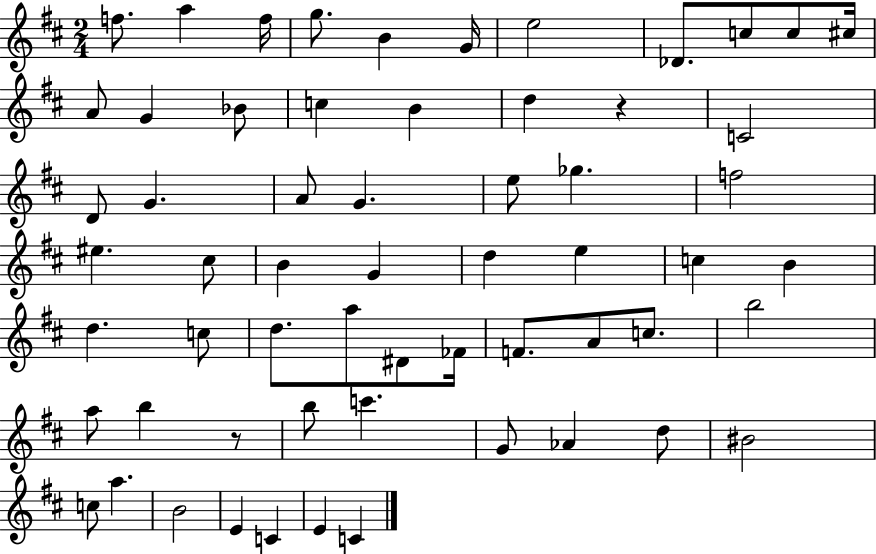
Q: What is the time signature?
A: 2/4